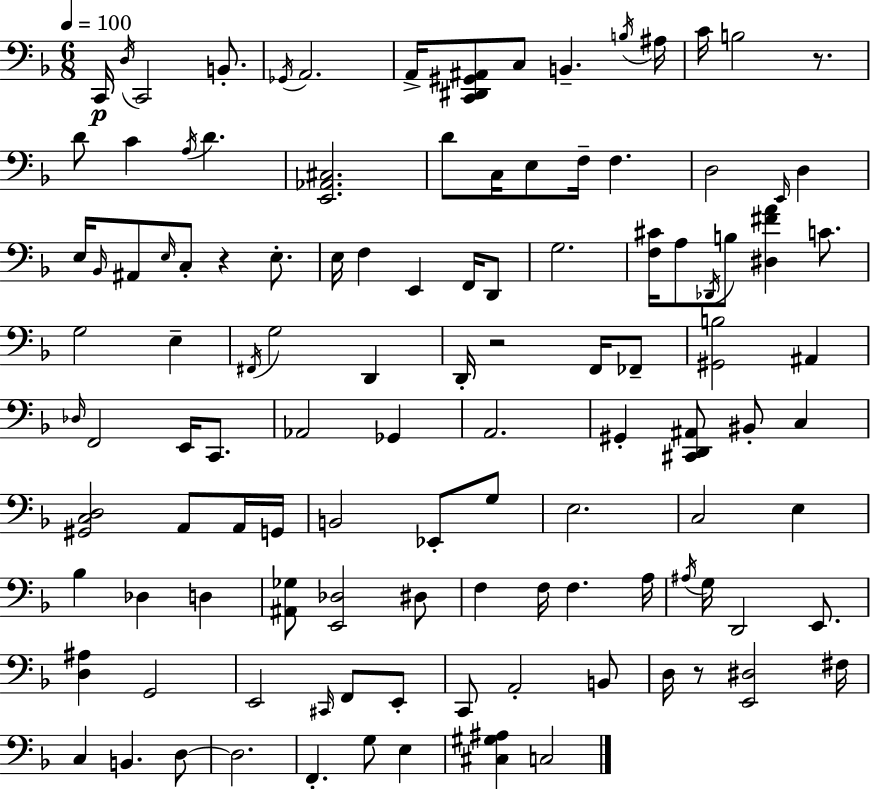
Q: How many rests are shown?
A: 4